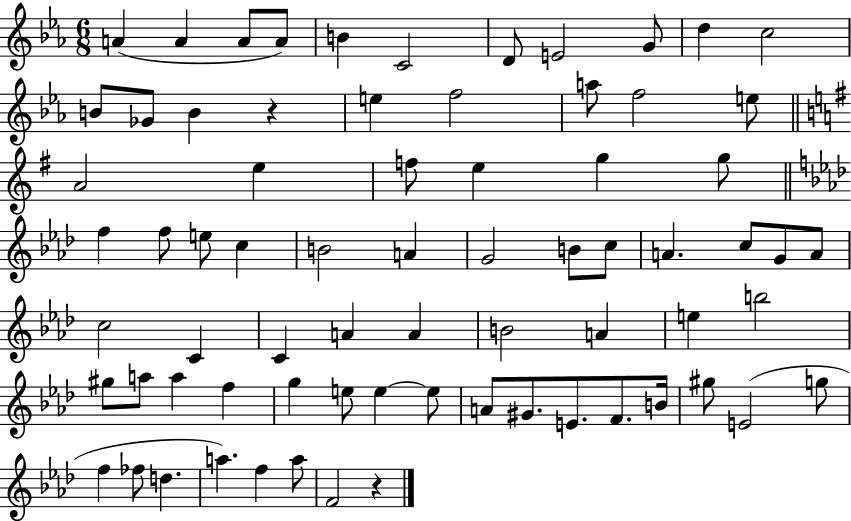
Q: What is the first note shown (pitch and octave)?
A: A4